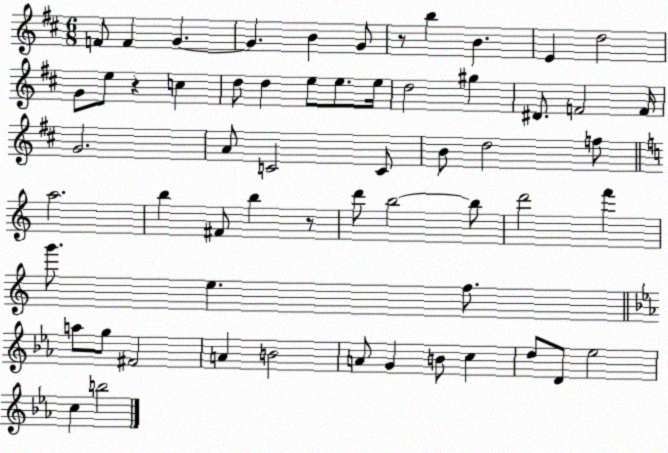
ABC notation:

X:1
T:
M:6/8
L:1/8
K:D
=F =F2 G3- | G3 B2 G | z b2 B3 | E2 d4 |
G e z2 =c2 | d d2 e e3/2 e/2 | d4 ^g2 | ^D3/2 =F4 =F/2 |
G6 | A =C4 =C | B d4 =f ||
K:C
a6 | b2 ^F b2 z | d' b4- b | d'4 f'2 |
g'3/2 e3 f3/2 ||
K:Cm
=a g ^F4 | =A2 =B4 | =A G2 =B c2 | d D e4 |
c2 =b4 |]